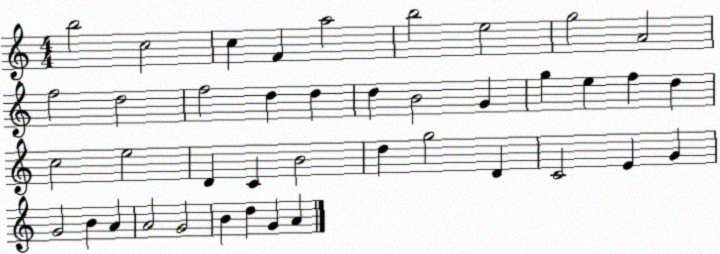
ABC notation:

X:1
T:
M:4/4
L:1/8
K:C
b4 c4 | c2 F2 a4 | b4 e4 | g4 A4 |
f4 d4 | f4 d2 d2 | d2 B4 G2 | g2 e2 f2 d2 |
c4 e4 | D2 C2 B4 | d2 g4 D2 | C4 E2 G2 |
G4 B2 A2 | A4 G4 | B2 d2 G2 A2 |]